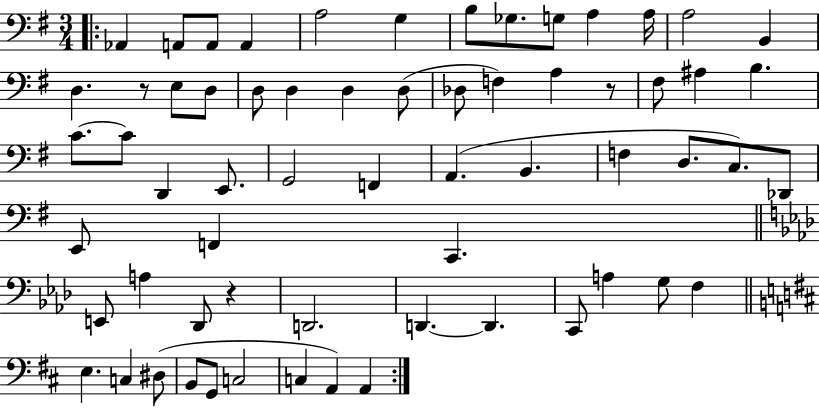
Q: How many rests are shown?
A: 3